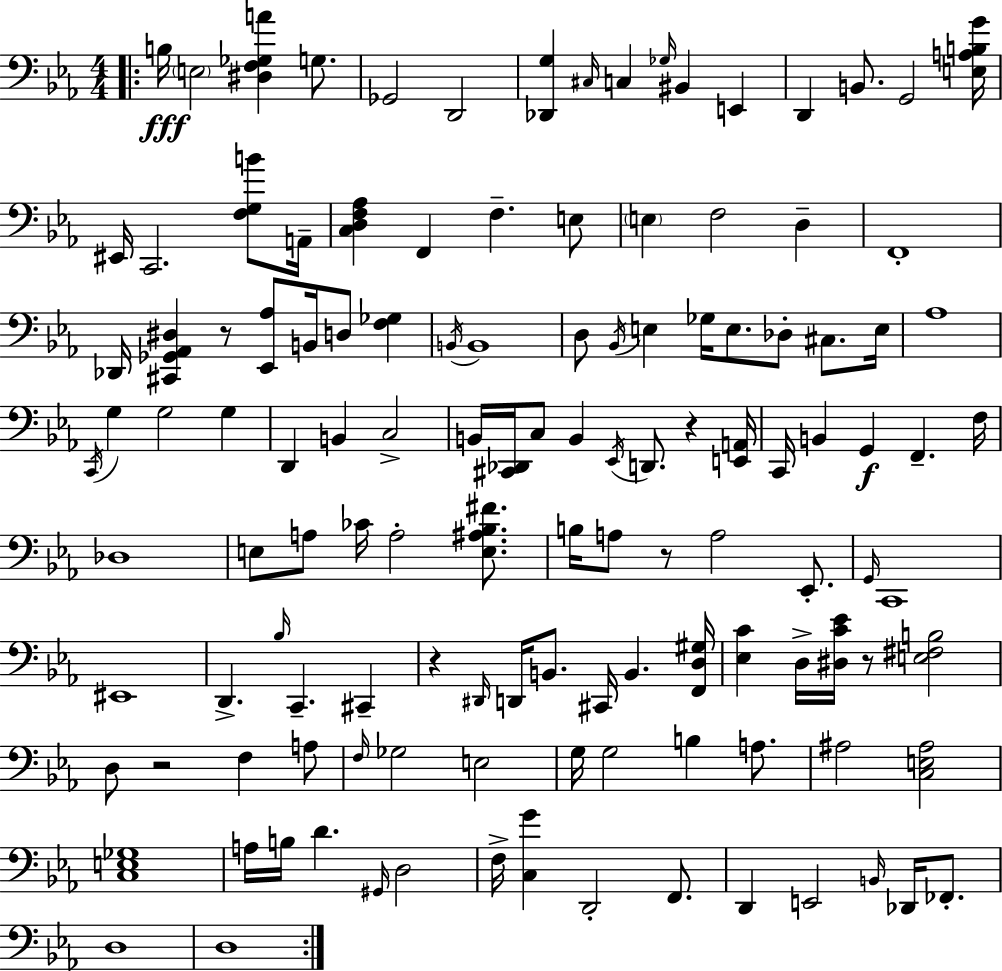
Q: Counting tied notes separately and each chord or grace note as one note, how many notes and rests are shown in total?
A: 126